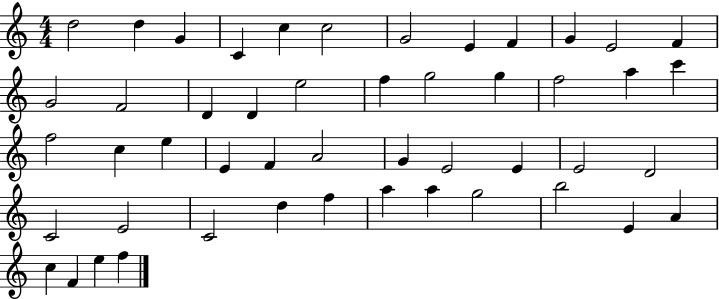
X:1
T:
M:4/4
L:1/8
K:C
d4 d2 G2 | C2 c2 c4 | G4 E2 F2 | G2 E4 F2 |
G4 F4 | D2 D2 e4 | f2 g4 g2 | f4 a2 c'2 |
f4 c2 e2 | E2 F2 A4 | G2 E4 E2 | E4 D4 |
C4 E4 | C4 d2 f2 | a2 a2 g4 | b4 E2 A2 |
c2 F2 e2 f2 |]